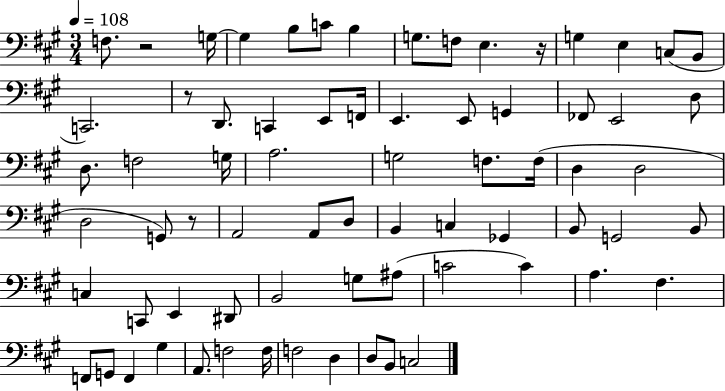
{
  \clef bass
  \numericTimeSignature
  \time 3/4
  \key a \major
  \tempo 4 = 108
  f8. r2 g16~ | g4 b8 c'8 b4 | g8. f8 e4. r16 | g4 e4 c8( b,8 | \break c,2.) | r8 d,8. c,4 e,8 f,16 | e,4. e,8 g,4 | fes,8 e,2 d8 | \break d8. f2 g16 | a2. | g2 f8. f16( | d4 d2 | \break d2 g,8) r8 | a,2 a,8 d8 | b,4 c4 ges,4 | b,8 g,2 b,8 | \break c4 c,8 e,4 dis,8 | b,2 g8 ais8( | c'2 c'4) | a4. fis4. | \break f,8 g,8 f,4 gis4 | a,8. f2 f16 | f2 d4 | d8 b,8 c2 | \break \bar "|."
}